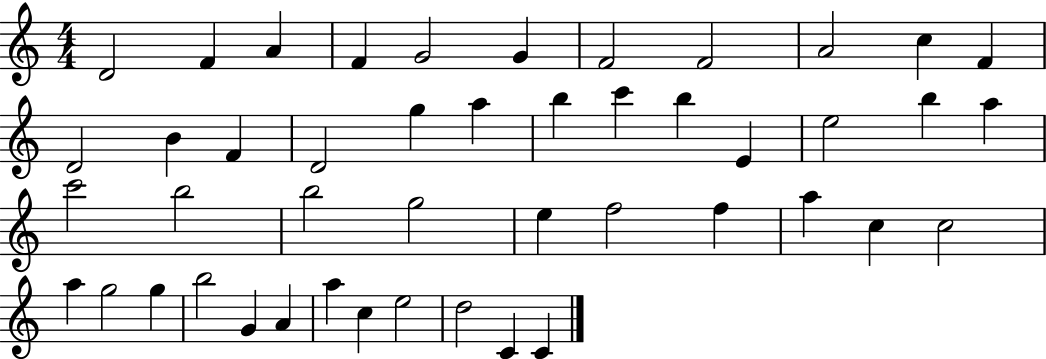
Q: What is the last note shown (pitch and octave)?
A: C4